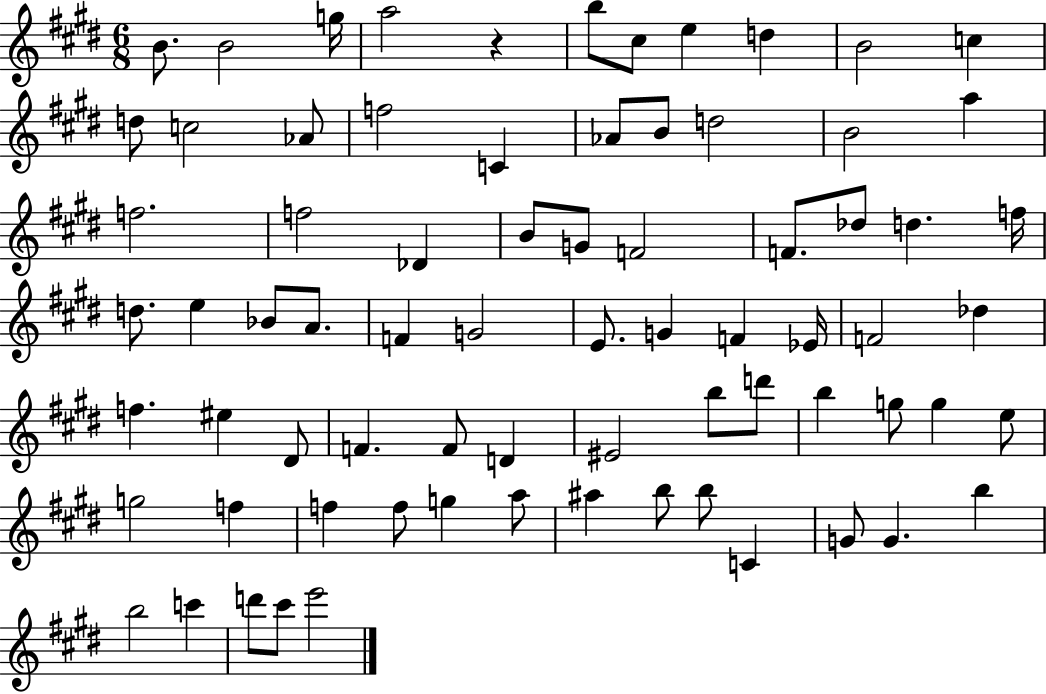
X:1
T:
M:6/8
L:1/8
K:E
B3/2 B4 =g/2 | a4 z2 | b c e2 =d2 | B4 =c2 |
=d =c4 _A | =f4 =C2 | _A B =d4 | B4 a2 |
=f6 | =f4 _D2 | B =G =F4 | =F3/2 _d =d3 =f/2 |
=d3/2 e2 _B A3/2 | =F2 =G4 | E3/2 =G2 =F2 _E/2 | =F4 _d2 |
=f3 ^e2 D | =F3 =F =D2 | ^E4 b =d' | b2 =g =g2 e |
=g4 =f2 | =f2 =f =g2 a | ^a2 b b =C2 | =G =G3 b2 |
b4 =c'2 | =d' c' e'4 |]